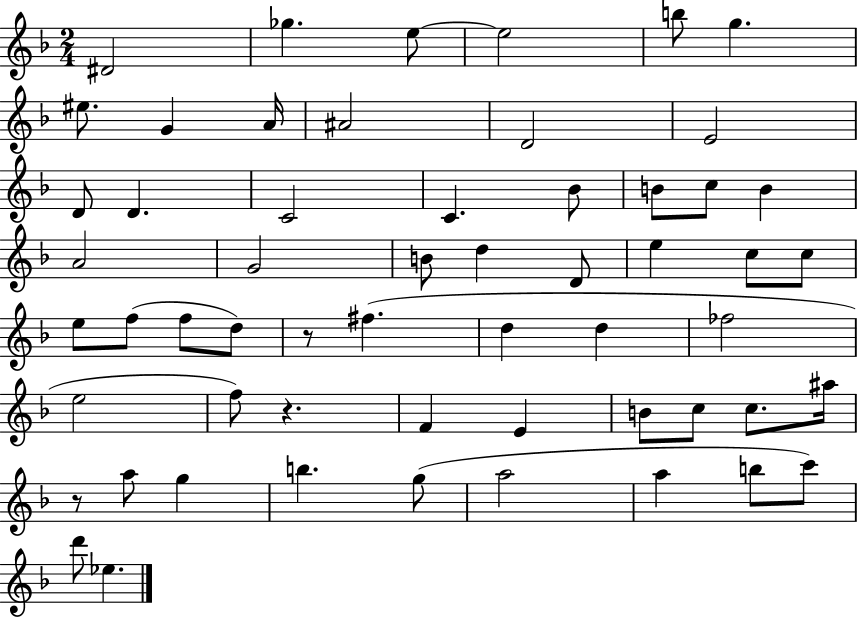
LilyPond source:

{
  \clef treble
  \numericTimeSignature
  \time 2/4
  \key f \major
  dis'2 | ges''4. e''8~ | e''2 | b''8 g''4. | \break eis''8. g'4 a'16 | ais'2 | d'2 | e'2 | \break d'8 d'4. | c'2 | c'4. bes'8 | b'8 c''8 b'4 | \break a'2 | g'2 | b'8 d''4 d'8 | e''4 c''8 c''8 | \break e''8 f''8( f''8 d''8) | r8 fis''4.( | d''4 d''4 | fes''2 | \break e''2 | f''8) r4. | f'4 e'4 | b'8 c''8 c''8. ais''16 | \break r8 a''8 g''4 | b''4. g''8( | a''2 | a''4 b''8 c'''8) | \break d'''8 ees''4. | \bar "|."
}